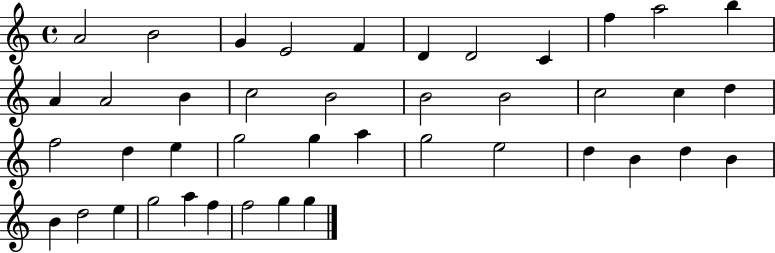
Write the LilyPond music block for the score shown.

{
  \clef treble
  \time 4/4
  \defaultTimeSignature
  \key c \major
  a'2 b'2 | g'4 e'2 f'4 | d'4 d'2 c'4 | f''4 a''2 b''4 | \break a'4 a'2 b'4 | c''2 b'2 | b'2 b'2 | c''2 c''4 d''4 | \break f''2 d''4 e''4 | g''2 g''4 a''4 | g''2 e''2 | d''4 b'4 d''4 b'4 | \break b'4 d''2 e''4 | g''2 a''4 f''4 | f''2 g''4 g''4 | \bar "|."
}